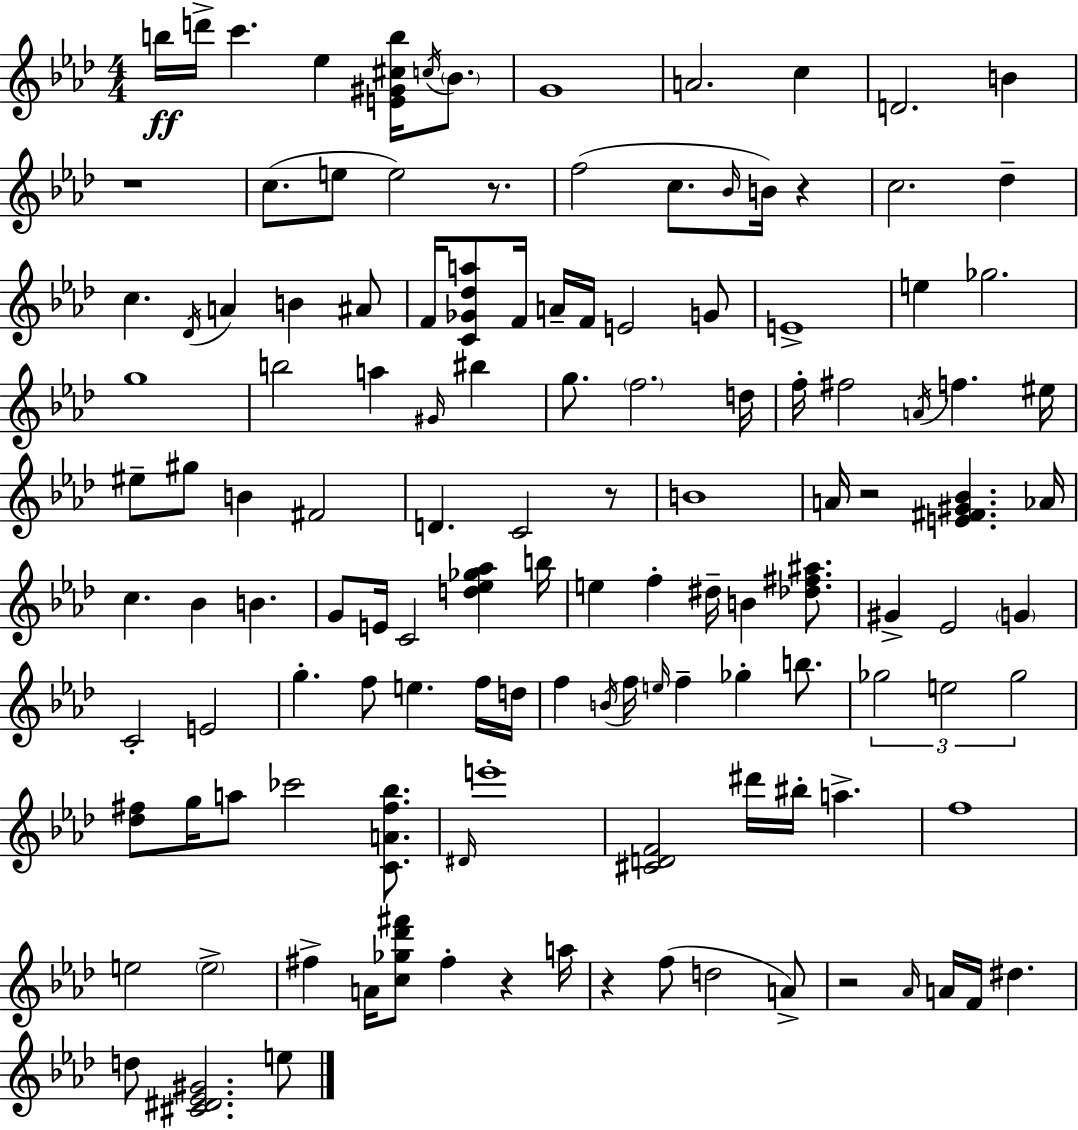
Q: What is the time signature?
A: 4/4